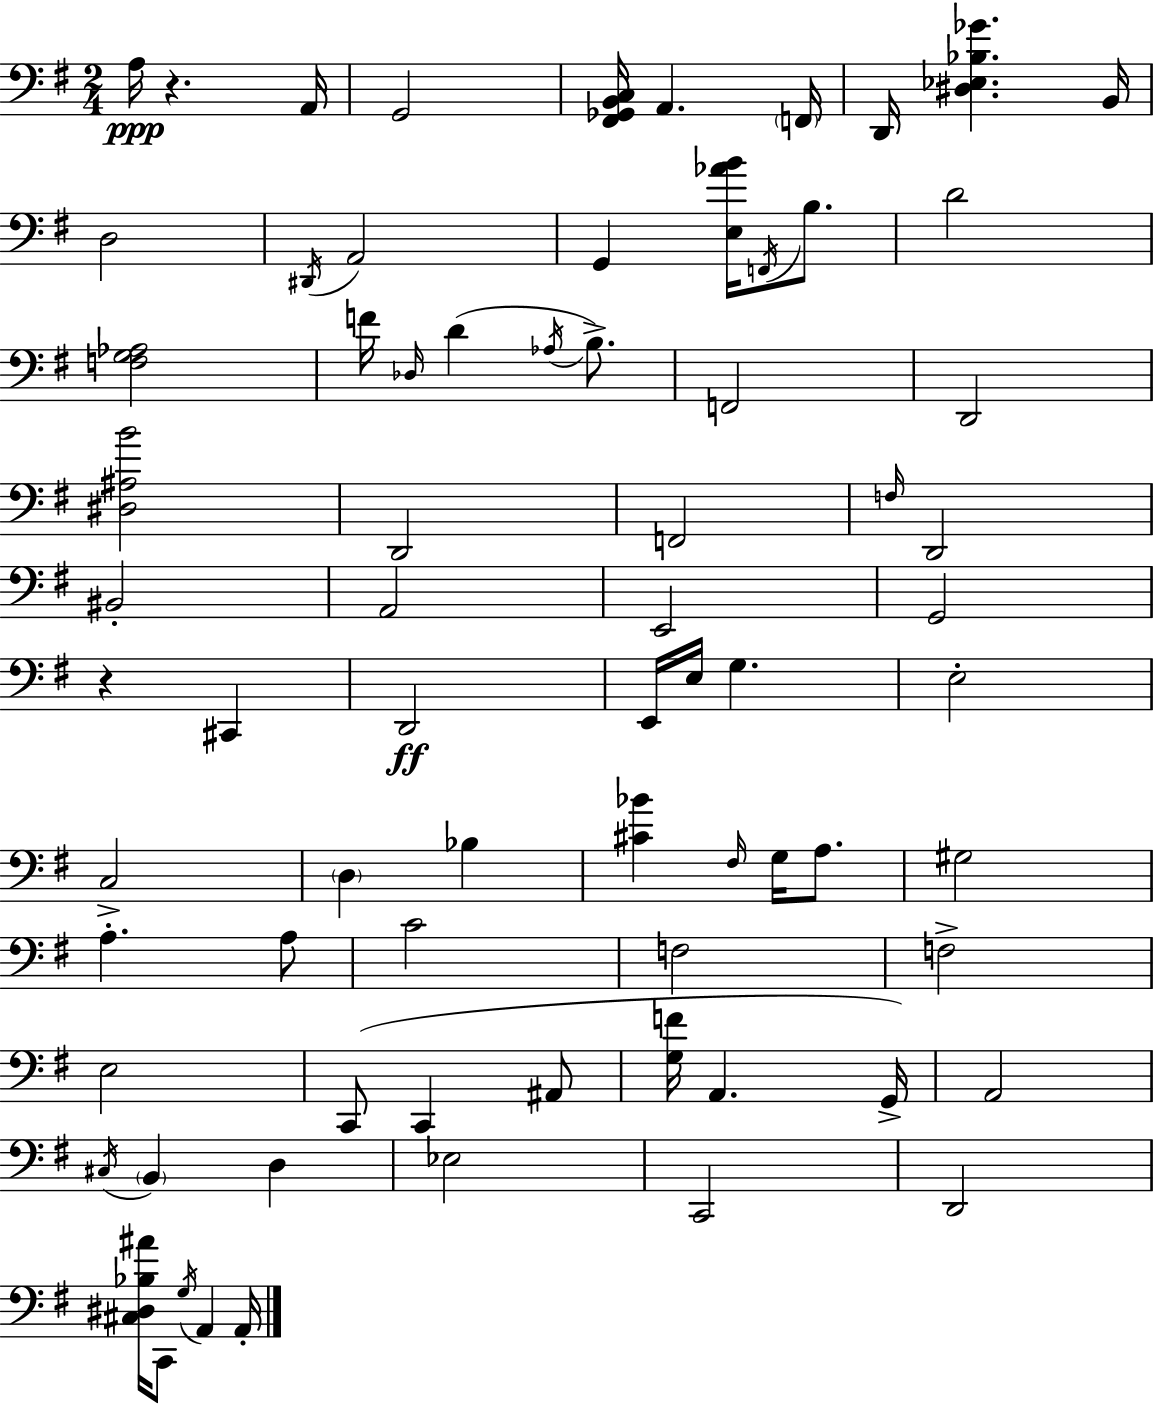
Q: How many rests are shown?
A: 2